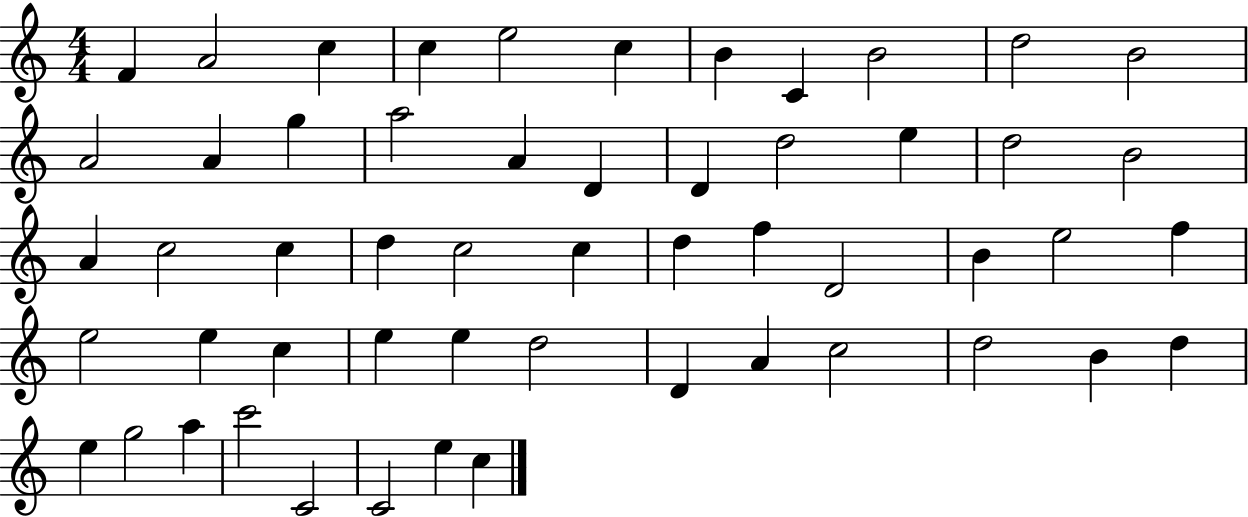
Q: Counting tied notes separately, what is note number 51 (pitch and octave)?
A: C4